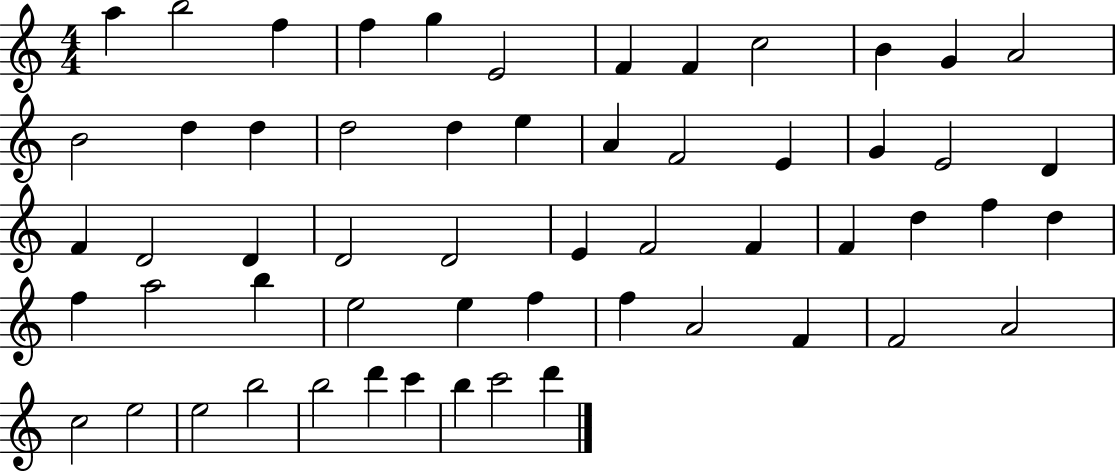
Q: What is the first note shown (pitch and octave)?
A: A5